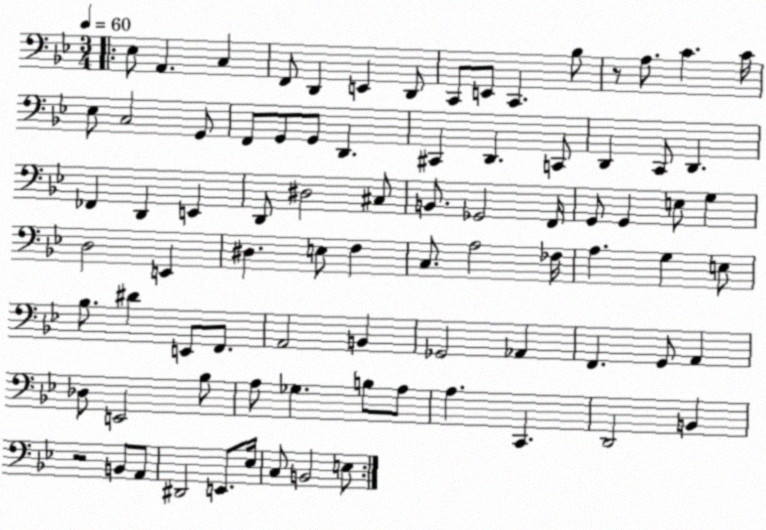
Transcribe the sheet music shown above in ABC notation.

X:1
T:
M:3/4
L:1/8
Q:1/4=60
K:Bb clef=bass
|: E, A,,3 C,2 | F,, D,,2 =E,,2 D,, | C,, =E,, C,,3 B, | z A,3/2 C3 C/2 |
E, C,4 G,, | F,, G,, G,, D,,3 | ^C,,2 D,,3 =C,, | D,,2 C,, D,,3 |
_F,,2 D,,2 =E,,2 | D,, ^D,4 ^C, | =B,,3/2 _G,,4 F,,/2 | G,, G,,2 =E, G,2 |
D,4 =E,,2 | ^D,3 =E, F,2 | C,3/2 A,4 _F,/2 | A,3 G,2 =E, |
B,3/2 ^D2 =E,, F,,3/2 | A,,4 =B,,2 | _G,,4 _A,,2 | F,,3 G,, A,,2 |
_D, =E,,4 B, | A, _G,3 =B, A, | A,3 C,,3 | D,,4 =B,,2 |
z4 =B,, A,, | ^D,,4 =E,,3/2 _E,/2 | C, =B,,4 =E, :|